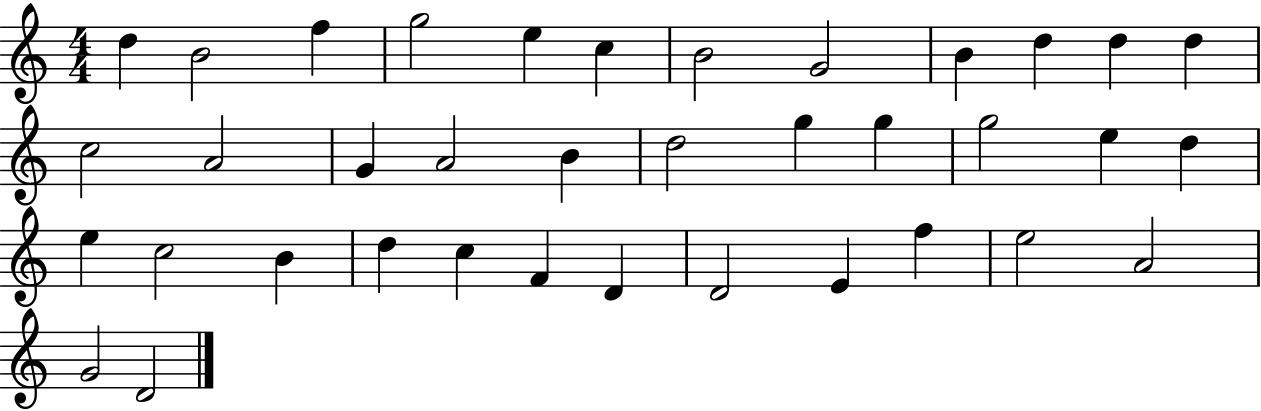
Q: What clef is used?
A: treble